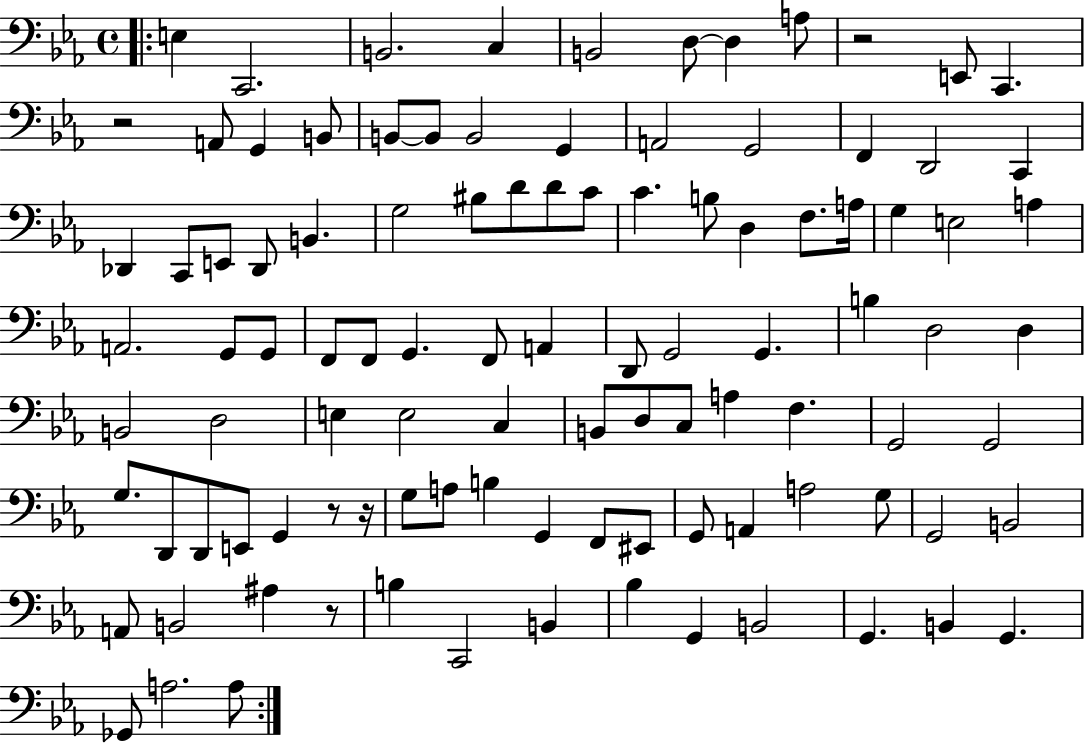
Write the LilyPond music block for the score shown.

{
  \clef bass
  \time 4/4
  \defaultTimeSignature
  \key ees \major
  \repeat volta 2 { \bar ".|:" e4 c,2. | b,2. c4 | b,2 d8~ d4 a8 | r2 e,8 c,4. | \break r2 a,8 g,4 b,8 | b,8~ b,8 b,2 g,4 | a,2 g,2 | f,4 d,2 c,4 | \break des,4 c,8 e,8 des,8 b,4. | g2 bis8 d'8 d'8 c'8 | c'4. b8 d4 f8. a16 | g4 e2 a4 | \break a,2. g,8 g,8 | f,8 f,8 g,4. f,8 a,4 | d,8 g,2 g,4. | b4 d2 d4 | \break b,2 d2 | e4 e2 c4 | b,8 d8 c8 a4 f4. | g,2 g,2 | \break g8. d,8 d,8 e,8 g,4 r8 r16 | g8 a8 b4 g,4 f,8 eis,8 | g,8 a,4 a2 g8 | g,2 b,2 | \break a,8 b,2 ais4 r8 | b4 c,2 b,4 | bes4 g,4 b,2 | g,4. b,4 g,4. | \break ges,8 a2. a8 | }
}